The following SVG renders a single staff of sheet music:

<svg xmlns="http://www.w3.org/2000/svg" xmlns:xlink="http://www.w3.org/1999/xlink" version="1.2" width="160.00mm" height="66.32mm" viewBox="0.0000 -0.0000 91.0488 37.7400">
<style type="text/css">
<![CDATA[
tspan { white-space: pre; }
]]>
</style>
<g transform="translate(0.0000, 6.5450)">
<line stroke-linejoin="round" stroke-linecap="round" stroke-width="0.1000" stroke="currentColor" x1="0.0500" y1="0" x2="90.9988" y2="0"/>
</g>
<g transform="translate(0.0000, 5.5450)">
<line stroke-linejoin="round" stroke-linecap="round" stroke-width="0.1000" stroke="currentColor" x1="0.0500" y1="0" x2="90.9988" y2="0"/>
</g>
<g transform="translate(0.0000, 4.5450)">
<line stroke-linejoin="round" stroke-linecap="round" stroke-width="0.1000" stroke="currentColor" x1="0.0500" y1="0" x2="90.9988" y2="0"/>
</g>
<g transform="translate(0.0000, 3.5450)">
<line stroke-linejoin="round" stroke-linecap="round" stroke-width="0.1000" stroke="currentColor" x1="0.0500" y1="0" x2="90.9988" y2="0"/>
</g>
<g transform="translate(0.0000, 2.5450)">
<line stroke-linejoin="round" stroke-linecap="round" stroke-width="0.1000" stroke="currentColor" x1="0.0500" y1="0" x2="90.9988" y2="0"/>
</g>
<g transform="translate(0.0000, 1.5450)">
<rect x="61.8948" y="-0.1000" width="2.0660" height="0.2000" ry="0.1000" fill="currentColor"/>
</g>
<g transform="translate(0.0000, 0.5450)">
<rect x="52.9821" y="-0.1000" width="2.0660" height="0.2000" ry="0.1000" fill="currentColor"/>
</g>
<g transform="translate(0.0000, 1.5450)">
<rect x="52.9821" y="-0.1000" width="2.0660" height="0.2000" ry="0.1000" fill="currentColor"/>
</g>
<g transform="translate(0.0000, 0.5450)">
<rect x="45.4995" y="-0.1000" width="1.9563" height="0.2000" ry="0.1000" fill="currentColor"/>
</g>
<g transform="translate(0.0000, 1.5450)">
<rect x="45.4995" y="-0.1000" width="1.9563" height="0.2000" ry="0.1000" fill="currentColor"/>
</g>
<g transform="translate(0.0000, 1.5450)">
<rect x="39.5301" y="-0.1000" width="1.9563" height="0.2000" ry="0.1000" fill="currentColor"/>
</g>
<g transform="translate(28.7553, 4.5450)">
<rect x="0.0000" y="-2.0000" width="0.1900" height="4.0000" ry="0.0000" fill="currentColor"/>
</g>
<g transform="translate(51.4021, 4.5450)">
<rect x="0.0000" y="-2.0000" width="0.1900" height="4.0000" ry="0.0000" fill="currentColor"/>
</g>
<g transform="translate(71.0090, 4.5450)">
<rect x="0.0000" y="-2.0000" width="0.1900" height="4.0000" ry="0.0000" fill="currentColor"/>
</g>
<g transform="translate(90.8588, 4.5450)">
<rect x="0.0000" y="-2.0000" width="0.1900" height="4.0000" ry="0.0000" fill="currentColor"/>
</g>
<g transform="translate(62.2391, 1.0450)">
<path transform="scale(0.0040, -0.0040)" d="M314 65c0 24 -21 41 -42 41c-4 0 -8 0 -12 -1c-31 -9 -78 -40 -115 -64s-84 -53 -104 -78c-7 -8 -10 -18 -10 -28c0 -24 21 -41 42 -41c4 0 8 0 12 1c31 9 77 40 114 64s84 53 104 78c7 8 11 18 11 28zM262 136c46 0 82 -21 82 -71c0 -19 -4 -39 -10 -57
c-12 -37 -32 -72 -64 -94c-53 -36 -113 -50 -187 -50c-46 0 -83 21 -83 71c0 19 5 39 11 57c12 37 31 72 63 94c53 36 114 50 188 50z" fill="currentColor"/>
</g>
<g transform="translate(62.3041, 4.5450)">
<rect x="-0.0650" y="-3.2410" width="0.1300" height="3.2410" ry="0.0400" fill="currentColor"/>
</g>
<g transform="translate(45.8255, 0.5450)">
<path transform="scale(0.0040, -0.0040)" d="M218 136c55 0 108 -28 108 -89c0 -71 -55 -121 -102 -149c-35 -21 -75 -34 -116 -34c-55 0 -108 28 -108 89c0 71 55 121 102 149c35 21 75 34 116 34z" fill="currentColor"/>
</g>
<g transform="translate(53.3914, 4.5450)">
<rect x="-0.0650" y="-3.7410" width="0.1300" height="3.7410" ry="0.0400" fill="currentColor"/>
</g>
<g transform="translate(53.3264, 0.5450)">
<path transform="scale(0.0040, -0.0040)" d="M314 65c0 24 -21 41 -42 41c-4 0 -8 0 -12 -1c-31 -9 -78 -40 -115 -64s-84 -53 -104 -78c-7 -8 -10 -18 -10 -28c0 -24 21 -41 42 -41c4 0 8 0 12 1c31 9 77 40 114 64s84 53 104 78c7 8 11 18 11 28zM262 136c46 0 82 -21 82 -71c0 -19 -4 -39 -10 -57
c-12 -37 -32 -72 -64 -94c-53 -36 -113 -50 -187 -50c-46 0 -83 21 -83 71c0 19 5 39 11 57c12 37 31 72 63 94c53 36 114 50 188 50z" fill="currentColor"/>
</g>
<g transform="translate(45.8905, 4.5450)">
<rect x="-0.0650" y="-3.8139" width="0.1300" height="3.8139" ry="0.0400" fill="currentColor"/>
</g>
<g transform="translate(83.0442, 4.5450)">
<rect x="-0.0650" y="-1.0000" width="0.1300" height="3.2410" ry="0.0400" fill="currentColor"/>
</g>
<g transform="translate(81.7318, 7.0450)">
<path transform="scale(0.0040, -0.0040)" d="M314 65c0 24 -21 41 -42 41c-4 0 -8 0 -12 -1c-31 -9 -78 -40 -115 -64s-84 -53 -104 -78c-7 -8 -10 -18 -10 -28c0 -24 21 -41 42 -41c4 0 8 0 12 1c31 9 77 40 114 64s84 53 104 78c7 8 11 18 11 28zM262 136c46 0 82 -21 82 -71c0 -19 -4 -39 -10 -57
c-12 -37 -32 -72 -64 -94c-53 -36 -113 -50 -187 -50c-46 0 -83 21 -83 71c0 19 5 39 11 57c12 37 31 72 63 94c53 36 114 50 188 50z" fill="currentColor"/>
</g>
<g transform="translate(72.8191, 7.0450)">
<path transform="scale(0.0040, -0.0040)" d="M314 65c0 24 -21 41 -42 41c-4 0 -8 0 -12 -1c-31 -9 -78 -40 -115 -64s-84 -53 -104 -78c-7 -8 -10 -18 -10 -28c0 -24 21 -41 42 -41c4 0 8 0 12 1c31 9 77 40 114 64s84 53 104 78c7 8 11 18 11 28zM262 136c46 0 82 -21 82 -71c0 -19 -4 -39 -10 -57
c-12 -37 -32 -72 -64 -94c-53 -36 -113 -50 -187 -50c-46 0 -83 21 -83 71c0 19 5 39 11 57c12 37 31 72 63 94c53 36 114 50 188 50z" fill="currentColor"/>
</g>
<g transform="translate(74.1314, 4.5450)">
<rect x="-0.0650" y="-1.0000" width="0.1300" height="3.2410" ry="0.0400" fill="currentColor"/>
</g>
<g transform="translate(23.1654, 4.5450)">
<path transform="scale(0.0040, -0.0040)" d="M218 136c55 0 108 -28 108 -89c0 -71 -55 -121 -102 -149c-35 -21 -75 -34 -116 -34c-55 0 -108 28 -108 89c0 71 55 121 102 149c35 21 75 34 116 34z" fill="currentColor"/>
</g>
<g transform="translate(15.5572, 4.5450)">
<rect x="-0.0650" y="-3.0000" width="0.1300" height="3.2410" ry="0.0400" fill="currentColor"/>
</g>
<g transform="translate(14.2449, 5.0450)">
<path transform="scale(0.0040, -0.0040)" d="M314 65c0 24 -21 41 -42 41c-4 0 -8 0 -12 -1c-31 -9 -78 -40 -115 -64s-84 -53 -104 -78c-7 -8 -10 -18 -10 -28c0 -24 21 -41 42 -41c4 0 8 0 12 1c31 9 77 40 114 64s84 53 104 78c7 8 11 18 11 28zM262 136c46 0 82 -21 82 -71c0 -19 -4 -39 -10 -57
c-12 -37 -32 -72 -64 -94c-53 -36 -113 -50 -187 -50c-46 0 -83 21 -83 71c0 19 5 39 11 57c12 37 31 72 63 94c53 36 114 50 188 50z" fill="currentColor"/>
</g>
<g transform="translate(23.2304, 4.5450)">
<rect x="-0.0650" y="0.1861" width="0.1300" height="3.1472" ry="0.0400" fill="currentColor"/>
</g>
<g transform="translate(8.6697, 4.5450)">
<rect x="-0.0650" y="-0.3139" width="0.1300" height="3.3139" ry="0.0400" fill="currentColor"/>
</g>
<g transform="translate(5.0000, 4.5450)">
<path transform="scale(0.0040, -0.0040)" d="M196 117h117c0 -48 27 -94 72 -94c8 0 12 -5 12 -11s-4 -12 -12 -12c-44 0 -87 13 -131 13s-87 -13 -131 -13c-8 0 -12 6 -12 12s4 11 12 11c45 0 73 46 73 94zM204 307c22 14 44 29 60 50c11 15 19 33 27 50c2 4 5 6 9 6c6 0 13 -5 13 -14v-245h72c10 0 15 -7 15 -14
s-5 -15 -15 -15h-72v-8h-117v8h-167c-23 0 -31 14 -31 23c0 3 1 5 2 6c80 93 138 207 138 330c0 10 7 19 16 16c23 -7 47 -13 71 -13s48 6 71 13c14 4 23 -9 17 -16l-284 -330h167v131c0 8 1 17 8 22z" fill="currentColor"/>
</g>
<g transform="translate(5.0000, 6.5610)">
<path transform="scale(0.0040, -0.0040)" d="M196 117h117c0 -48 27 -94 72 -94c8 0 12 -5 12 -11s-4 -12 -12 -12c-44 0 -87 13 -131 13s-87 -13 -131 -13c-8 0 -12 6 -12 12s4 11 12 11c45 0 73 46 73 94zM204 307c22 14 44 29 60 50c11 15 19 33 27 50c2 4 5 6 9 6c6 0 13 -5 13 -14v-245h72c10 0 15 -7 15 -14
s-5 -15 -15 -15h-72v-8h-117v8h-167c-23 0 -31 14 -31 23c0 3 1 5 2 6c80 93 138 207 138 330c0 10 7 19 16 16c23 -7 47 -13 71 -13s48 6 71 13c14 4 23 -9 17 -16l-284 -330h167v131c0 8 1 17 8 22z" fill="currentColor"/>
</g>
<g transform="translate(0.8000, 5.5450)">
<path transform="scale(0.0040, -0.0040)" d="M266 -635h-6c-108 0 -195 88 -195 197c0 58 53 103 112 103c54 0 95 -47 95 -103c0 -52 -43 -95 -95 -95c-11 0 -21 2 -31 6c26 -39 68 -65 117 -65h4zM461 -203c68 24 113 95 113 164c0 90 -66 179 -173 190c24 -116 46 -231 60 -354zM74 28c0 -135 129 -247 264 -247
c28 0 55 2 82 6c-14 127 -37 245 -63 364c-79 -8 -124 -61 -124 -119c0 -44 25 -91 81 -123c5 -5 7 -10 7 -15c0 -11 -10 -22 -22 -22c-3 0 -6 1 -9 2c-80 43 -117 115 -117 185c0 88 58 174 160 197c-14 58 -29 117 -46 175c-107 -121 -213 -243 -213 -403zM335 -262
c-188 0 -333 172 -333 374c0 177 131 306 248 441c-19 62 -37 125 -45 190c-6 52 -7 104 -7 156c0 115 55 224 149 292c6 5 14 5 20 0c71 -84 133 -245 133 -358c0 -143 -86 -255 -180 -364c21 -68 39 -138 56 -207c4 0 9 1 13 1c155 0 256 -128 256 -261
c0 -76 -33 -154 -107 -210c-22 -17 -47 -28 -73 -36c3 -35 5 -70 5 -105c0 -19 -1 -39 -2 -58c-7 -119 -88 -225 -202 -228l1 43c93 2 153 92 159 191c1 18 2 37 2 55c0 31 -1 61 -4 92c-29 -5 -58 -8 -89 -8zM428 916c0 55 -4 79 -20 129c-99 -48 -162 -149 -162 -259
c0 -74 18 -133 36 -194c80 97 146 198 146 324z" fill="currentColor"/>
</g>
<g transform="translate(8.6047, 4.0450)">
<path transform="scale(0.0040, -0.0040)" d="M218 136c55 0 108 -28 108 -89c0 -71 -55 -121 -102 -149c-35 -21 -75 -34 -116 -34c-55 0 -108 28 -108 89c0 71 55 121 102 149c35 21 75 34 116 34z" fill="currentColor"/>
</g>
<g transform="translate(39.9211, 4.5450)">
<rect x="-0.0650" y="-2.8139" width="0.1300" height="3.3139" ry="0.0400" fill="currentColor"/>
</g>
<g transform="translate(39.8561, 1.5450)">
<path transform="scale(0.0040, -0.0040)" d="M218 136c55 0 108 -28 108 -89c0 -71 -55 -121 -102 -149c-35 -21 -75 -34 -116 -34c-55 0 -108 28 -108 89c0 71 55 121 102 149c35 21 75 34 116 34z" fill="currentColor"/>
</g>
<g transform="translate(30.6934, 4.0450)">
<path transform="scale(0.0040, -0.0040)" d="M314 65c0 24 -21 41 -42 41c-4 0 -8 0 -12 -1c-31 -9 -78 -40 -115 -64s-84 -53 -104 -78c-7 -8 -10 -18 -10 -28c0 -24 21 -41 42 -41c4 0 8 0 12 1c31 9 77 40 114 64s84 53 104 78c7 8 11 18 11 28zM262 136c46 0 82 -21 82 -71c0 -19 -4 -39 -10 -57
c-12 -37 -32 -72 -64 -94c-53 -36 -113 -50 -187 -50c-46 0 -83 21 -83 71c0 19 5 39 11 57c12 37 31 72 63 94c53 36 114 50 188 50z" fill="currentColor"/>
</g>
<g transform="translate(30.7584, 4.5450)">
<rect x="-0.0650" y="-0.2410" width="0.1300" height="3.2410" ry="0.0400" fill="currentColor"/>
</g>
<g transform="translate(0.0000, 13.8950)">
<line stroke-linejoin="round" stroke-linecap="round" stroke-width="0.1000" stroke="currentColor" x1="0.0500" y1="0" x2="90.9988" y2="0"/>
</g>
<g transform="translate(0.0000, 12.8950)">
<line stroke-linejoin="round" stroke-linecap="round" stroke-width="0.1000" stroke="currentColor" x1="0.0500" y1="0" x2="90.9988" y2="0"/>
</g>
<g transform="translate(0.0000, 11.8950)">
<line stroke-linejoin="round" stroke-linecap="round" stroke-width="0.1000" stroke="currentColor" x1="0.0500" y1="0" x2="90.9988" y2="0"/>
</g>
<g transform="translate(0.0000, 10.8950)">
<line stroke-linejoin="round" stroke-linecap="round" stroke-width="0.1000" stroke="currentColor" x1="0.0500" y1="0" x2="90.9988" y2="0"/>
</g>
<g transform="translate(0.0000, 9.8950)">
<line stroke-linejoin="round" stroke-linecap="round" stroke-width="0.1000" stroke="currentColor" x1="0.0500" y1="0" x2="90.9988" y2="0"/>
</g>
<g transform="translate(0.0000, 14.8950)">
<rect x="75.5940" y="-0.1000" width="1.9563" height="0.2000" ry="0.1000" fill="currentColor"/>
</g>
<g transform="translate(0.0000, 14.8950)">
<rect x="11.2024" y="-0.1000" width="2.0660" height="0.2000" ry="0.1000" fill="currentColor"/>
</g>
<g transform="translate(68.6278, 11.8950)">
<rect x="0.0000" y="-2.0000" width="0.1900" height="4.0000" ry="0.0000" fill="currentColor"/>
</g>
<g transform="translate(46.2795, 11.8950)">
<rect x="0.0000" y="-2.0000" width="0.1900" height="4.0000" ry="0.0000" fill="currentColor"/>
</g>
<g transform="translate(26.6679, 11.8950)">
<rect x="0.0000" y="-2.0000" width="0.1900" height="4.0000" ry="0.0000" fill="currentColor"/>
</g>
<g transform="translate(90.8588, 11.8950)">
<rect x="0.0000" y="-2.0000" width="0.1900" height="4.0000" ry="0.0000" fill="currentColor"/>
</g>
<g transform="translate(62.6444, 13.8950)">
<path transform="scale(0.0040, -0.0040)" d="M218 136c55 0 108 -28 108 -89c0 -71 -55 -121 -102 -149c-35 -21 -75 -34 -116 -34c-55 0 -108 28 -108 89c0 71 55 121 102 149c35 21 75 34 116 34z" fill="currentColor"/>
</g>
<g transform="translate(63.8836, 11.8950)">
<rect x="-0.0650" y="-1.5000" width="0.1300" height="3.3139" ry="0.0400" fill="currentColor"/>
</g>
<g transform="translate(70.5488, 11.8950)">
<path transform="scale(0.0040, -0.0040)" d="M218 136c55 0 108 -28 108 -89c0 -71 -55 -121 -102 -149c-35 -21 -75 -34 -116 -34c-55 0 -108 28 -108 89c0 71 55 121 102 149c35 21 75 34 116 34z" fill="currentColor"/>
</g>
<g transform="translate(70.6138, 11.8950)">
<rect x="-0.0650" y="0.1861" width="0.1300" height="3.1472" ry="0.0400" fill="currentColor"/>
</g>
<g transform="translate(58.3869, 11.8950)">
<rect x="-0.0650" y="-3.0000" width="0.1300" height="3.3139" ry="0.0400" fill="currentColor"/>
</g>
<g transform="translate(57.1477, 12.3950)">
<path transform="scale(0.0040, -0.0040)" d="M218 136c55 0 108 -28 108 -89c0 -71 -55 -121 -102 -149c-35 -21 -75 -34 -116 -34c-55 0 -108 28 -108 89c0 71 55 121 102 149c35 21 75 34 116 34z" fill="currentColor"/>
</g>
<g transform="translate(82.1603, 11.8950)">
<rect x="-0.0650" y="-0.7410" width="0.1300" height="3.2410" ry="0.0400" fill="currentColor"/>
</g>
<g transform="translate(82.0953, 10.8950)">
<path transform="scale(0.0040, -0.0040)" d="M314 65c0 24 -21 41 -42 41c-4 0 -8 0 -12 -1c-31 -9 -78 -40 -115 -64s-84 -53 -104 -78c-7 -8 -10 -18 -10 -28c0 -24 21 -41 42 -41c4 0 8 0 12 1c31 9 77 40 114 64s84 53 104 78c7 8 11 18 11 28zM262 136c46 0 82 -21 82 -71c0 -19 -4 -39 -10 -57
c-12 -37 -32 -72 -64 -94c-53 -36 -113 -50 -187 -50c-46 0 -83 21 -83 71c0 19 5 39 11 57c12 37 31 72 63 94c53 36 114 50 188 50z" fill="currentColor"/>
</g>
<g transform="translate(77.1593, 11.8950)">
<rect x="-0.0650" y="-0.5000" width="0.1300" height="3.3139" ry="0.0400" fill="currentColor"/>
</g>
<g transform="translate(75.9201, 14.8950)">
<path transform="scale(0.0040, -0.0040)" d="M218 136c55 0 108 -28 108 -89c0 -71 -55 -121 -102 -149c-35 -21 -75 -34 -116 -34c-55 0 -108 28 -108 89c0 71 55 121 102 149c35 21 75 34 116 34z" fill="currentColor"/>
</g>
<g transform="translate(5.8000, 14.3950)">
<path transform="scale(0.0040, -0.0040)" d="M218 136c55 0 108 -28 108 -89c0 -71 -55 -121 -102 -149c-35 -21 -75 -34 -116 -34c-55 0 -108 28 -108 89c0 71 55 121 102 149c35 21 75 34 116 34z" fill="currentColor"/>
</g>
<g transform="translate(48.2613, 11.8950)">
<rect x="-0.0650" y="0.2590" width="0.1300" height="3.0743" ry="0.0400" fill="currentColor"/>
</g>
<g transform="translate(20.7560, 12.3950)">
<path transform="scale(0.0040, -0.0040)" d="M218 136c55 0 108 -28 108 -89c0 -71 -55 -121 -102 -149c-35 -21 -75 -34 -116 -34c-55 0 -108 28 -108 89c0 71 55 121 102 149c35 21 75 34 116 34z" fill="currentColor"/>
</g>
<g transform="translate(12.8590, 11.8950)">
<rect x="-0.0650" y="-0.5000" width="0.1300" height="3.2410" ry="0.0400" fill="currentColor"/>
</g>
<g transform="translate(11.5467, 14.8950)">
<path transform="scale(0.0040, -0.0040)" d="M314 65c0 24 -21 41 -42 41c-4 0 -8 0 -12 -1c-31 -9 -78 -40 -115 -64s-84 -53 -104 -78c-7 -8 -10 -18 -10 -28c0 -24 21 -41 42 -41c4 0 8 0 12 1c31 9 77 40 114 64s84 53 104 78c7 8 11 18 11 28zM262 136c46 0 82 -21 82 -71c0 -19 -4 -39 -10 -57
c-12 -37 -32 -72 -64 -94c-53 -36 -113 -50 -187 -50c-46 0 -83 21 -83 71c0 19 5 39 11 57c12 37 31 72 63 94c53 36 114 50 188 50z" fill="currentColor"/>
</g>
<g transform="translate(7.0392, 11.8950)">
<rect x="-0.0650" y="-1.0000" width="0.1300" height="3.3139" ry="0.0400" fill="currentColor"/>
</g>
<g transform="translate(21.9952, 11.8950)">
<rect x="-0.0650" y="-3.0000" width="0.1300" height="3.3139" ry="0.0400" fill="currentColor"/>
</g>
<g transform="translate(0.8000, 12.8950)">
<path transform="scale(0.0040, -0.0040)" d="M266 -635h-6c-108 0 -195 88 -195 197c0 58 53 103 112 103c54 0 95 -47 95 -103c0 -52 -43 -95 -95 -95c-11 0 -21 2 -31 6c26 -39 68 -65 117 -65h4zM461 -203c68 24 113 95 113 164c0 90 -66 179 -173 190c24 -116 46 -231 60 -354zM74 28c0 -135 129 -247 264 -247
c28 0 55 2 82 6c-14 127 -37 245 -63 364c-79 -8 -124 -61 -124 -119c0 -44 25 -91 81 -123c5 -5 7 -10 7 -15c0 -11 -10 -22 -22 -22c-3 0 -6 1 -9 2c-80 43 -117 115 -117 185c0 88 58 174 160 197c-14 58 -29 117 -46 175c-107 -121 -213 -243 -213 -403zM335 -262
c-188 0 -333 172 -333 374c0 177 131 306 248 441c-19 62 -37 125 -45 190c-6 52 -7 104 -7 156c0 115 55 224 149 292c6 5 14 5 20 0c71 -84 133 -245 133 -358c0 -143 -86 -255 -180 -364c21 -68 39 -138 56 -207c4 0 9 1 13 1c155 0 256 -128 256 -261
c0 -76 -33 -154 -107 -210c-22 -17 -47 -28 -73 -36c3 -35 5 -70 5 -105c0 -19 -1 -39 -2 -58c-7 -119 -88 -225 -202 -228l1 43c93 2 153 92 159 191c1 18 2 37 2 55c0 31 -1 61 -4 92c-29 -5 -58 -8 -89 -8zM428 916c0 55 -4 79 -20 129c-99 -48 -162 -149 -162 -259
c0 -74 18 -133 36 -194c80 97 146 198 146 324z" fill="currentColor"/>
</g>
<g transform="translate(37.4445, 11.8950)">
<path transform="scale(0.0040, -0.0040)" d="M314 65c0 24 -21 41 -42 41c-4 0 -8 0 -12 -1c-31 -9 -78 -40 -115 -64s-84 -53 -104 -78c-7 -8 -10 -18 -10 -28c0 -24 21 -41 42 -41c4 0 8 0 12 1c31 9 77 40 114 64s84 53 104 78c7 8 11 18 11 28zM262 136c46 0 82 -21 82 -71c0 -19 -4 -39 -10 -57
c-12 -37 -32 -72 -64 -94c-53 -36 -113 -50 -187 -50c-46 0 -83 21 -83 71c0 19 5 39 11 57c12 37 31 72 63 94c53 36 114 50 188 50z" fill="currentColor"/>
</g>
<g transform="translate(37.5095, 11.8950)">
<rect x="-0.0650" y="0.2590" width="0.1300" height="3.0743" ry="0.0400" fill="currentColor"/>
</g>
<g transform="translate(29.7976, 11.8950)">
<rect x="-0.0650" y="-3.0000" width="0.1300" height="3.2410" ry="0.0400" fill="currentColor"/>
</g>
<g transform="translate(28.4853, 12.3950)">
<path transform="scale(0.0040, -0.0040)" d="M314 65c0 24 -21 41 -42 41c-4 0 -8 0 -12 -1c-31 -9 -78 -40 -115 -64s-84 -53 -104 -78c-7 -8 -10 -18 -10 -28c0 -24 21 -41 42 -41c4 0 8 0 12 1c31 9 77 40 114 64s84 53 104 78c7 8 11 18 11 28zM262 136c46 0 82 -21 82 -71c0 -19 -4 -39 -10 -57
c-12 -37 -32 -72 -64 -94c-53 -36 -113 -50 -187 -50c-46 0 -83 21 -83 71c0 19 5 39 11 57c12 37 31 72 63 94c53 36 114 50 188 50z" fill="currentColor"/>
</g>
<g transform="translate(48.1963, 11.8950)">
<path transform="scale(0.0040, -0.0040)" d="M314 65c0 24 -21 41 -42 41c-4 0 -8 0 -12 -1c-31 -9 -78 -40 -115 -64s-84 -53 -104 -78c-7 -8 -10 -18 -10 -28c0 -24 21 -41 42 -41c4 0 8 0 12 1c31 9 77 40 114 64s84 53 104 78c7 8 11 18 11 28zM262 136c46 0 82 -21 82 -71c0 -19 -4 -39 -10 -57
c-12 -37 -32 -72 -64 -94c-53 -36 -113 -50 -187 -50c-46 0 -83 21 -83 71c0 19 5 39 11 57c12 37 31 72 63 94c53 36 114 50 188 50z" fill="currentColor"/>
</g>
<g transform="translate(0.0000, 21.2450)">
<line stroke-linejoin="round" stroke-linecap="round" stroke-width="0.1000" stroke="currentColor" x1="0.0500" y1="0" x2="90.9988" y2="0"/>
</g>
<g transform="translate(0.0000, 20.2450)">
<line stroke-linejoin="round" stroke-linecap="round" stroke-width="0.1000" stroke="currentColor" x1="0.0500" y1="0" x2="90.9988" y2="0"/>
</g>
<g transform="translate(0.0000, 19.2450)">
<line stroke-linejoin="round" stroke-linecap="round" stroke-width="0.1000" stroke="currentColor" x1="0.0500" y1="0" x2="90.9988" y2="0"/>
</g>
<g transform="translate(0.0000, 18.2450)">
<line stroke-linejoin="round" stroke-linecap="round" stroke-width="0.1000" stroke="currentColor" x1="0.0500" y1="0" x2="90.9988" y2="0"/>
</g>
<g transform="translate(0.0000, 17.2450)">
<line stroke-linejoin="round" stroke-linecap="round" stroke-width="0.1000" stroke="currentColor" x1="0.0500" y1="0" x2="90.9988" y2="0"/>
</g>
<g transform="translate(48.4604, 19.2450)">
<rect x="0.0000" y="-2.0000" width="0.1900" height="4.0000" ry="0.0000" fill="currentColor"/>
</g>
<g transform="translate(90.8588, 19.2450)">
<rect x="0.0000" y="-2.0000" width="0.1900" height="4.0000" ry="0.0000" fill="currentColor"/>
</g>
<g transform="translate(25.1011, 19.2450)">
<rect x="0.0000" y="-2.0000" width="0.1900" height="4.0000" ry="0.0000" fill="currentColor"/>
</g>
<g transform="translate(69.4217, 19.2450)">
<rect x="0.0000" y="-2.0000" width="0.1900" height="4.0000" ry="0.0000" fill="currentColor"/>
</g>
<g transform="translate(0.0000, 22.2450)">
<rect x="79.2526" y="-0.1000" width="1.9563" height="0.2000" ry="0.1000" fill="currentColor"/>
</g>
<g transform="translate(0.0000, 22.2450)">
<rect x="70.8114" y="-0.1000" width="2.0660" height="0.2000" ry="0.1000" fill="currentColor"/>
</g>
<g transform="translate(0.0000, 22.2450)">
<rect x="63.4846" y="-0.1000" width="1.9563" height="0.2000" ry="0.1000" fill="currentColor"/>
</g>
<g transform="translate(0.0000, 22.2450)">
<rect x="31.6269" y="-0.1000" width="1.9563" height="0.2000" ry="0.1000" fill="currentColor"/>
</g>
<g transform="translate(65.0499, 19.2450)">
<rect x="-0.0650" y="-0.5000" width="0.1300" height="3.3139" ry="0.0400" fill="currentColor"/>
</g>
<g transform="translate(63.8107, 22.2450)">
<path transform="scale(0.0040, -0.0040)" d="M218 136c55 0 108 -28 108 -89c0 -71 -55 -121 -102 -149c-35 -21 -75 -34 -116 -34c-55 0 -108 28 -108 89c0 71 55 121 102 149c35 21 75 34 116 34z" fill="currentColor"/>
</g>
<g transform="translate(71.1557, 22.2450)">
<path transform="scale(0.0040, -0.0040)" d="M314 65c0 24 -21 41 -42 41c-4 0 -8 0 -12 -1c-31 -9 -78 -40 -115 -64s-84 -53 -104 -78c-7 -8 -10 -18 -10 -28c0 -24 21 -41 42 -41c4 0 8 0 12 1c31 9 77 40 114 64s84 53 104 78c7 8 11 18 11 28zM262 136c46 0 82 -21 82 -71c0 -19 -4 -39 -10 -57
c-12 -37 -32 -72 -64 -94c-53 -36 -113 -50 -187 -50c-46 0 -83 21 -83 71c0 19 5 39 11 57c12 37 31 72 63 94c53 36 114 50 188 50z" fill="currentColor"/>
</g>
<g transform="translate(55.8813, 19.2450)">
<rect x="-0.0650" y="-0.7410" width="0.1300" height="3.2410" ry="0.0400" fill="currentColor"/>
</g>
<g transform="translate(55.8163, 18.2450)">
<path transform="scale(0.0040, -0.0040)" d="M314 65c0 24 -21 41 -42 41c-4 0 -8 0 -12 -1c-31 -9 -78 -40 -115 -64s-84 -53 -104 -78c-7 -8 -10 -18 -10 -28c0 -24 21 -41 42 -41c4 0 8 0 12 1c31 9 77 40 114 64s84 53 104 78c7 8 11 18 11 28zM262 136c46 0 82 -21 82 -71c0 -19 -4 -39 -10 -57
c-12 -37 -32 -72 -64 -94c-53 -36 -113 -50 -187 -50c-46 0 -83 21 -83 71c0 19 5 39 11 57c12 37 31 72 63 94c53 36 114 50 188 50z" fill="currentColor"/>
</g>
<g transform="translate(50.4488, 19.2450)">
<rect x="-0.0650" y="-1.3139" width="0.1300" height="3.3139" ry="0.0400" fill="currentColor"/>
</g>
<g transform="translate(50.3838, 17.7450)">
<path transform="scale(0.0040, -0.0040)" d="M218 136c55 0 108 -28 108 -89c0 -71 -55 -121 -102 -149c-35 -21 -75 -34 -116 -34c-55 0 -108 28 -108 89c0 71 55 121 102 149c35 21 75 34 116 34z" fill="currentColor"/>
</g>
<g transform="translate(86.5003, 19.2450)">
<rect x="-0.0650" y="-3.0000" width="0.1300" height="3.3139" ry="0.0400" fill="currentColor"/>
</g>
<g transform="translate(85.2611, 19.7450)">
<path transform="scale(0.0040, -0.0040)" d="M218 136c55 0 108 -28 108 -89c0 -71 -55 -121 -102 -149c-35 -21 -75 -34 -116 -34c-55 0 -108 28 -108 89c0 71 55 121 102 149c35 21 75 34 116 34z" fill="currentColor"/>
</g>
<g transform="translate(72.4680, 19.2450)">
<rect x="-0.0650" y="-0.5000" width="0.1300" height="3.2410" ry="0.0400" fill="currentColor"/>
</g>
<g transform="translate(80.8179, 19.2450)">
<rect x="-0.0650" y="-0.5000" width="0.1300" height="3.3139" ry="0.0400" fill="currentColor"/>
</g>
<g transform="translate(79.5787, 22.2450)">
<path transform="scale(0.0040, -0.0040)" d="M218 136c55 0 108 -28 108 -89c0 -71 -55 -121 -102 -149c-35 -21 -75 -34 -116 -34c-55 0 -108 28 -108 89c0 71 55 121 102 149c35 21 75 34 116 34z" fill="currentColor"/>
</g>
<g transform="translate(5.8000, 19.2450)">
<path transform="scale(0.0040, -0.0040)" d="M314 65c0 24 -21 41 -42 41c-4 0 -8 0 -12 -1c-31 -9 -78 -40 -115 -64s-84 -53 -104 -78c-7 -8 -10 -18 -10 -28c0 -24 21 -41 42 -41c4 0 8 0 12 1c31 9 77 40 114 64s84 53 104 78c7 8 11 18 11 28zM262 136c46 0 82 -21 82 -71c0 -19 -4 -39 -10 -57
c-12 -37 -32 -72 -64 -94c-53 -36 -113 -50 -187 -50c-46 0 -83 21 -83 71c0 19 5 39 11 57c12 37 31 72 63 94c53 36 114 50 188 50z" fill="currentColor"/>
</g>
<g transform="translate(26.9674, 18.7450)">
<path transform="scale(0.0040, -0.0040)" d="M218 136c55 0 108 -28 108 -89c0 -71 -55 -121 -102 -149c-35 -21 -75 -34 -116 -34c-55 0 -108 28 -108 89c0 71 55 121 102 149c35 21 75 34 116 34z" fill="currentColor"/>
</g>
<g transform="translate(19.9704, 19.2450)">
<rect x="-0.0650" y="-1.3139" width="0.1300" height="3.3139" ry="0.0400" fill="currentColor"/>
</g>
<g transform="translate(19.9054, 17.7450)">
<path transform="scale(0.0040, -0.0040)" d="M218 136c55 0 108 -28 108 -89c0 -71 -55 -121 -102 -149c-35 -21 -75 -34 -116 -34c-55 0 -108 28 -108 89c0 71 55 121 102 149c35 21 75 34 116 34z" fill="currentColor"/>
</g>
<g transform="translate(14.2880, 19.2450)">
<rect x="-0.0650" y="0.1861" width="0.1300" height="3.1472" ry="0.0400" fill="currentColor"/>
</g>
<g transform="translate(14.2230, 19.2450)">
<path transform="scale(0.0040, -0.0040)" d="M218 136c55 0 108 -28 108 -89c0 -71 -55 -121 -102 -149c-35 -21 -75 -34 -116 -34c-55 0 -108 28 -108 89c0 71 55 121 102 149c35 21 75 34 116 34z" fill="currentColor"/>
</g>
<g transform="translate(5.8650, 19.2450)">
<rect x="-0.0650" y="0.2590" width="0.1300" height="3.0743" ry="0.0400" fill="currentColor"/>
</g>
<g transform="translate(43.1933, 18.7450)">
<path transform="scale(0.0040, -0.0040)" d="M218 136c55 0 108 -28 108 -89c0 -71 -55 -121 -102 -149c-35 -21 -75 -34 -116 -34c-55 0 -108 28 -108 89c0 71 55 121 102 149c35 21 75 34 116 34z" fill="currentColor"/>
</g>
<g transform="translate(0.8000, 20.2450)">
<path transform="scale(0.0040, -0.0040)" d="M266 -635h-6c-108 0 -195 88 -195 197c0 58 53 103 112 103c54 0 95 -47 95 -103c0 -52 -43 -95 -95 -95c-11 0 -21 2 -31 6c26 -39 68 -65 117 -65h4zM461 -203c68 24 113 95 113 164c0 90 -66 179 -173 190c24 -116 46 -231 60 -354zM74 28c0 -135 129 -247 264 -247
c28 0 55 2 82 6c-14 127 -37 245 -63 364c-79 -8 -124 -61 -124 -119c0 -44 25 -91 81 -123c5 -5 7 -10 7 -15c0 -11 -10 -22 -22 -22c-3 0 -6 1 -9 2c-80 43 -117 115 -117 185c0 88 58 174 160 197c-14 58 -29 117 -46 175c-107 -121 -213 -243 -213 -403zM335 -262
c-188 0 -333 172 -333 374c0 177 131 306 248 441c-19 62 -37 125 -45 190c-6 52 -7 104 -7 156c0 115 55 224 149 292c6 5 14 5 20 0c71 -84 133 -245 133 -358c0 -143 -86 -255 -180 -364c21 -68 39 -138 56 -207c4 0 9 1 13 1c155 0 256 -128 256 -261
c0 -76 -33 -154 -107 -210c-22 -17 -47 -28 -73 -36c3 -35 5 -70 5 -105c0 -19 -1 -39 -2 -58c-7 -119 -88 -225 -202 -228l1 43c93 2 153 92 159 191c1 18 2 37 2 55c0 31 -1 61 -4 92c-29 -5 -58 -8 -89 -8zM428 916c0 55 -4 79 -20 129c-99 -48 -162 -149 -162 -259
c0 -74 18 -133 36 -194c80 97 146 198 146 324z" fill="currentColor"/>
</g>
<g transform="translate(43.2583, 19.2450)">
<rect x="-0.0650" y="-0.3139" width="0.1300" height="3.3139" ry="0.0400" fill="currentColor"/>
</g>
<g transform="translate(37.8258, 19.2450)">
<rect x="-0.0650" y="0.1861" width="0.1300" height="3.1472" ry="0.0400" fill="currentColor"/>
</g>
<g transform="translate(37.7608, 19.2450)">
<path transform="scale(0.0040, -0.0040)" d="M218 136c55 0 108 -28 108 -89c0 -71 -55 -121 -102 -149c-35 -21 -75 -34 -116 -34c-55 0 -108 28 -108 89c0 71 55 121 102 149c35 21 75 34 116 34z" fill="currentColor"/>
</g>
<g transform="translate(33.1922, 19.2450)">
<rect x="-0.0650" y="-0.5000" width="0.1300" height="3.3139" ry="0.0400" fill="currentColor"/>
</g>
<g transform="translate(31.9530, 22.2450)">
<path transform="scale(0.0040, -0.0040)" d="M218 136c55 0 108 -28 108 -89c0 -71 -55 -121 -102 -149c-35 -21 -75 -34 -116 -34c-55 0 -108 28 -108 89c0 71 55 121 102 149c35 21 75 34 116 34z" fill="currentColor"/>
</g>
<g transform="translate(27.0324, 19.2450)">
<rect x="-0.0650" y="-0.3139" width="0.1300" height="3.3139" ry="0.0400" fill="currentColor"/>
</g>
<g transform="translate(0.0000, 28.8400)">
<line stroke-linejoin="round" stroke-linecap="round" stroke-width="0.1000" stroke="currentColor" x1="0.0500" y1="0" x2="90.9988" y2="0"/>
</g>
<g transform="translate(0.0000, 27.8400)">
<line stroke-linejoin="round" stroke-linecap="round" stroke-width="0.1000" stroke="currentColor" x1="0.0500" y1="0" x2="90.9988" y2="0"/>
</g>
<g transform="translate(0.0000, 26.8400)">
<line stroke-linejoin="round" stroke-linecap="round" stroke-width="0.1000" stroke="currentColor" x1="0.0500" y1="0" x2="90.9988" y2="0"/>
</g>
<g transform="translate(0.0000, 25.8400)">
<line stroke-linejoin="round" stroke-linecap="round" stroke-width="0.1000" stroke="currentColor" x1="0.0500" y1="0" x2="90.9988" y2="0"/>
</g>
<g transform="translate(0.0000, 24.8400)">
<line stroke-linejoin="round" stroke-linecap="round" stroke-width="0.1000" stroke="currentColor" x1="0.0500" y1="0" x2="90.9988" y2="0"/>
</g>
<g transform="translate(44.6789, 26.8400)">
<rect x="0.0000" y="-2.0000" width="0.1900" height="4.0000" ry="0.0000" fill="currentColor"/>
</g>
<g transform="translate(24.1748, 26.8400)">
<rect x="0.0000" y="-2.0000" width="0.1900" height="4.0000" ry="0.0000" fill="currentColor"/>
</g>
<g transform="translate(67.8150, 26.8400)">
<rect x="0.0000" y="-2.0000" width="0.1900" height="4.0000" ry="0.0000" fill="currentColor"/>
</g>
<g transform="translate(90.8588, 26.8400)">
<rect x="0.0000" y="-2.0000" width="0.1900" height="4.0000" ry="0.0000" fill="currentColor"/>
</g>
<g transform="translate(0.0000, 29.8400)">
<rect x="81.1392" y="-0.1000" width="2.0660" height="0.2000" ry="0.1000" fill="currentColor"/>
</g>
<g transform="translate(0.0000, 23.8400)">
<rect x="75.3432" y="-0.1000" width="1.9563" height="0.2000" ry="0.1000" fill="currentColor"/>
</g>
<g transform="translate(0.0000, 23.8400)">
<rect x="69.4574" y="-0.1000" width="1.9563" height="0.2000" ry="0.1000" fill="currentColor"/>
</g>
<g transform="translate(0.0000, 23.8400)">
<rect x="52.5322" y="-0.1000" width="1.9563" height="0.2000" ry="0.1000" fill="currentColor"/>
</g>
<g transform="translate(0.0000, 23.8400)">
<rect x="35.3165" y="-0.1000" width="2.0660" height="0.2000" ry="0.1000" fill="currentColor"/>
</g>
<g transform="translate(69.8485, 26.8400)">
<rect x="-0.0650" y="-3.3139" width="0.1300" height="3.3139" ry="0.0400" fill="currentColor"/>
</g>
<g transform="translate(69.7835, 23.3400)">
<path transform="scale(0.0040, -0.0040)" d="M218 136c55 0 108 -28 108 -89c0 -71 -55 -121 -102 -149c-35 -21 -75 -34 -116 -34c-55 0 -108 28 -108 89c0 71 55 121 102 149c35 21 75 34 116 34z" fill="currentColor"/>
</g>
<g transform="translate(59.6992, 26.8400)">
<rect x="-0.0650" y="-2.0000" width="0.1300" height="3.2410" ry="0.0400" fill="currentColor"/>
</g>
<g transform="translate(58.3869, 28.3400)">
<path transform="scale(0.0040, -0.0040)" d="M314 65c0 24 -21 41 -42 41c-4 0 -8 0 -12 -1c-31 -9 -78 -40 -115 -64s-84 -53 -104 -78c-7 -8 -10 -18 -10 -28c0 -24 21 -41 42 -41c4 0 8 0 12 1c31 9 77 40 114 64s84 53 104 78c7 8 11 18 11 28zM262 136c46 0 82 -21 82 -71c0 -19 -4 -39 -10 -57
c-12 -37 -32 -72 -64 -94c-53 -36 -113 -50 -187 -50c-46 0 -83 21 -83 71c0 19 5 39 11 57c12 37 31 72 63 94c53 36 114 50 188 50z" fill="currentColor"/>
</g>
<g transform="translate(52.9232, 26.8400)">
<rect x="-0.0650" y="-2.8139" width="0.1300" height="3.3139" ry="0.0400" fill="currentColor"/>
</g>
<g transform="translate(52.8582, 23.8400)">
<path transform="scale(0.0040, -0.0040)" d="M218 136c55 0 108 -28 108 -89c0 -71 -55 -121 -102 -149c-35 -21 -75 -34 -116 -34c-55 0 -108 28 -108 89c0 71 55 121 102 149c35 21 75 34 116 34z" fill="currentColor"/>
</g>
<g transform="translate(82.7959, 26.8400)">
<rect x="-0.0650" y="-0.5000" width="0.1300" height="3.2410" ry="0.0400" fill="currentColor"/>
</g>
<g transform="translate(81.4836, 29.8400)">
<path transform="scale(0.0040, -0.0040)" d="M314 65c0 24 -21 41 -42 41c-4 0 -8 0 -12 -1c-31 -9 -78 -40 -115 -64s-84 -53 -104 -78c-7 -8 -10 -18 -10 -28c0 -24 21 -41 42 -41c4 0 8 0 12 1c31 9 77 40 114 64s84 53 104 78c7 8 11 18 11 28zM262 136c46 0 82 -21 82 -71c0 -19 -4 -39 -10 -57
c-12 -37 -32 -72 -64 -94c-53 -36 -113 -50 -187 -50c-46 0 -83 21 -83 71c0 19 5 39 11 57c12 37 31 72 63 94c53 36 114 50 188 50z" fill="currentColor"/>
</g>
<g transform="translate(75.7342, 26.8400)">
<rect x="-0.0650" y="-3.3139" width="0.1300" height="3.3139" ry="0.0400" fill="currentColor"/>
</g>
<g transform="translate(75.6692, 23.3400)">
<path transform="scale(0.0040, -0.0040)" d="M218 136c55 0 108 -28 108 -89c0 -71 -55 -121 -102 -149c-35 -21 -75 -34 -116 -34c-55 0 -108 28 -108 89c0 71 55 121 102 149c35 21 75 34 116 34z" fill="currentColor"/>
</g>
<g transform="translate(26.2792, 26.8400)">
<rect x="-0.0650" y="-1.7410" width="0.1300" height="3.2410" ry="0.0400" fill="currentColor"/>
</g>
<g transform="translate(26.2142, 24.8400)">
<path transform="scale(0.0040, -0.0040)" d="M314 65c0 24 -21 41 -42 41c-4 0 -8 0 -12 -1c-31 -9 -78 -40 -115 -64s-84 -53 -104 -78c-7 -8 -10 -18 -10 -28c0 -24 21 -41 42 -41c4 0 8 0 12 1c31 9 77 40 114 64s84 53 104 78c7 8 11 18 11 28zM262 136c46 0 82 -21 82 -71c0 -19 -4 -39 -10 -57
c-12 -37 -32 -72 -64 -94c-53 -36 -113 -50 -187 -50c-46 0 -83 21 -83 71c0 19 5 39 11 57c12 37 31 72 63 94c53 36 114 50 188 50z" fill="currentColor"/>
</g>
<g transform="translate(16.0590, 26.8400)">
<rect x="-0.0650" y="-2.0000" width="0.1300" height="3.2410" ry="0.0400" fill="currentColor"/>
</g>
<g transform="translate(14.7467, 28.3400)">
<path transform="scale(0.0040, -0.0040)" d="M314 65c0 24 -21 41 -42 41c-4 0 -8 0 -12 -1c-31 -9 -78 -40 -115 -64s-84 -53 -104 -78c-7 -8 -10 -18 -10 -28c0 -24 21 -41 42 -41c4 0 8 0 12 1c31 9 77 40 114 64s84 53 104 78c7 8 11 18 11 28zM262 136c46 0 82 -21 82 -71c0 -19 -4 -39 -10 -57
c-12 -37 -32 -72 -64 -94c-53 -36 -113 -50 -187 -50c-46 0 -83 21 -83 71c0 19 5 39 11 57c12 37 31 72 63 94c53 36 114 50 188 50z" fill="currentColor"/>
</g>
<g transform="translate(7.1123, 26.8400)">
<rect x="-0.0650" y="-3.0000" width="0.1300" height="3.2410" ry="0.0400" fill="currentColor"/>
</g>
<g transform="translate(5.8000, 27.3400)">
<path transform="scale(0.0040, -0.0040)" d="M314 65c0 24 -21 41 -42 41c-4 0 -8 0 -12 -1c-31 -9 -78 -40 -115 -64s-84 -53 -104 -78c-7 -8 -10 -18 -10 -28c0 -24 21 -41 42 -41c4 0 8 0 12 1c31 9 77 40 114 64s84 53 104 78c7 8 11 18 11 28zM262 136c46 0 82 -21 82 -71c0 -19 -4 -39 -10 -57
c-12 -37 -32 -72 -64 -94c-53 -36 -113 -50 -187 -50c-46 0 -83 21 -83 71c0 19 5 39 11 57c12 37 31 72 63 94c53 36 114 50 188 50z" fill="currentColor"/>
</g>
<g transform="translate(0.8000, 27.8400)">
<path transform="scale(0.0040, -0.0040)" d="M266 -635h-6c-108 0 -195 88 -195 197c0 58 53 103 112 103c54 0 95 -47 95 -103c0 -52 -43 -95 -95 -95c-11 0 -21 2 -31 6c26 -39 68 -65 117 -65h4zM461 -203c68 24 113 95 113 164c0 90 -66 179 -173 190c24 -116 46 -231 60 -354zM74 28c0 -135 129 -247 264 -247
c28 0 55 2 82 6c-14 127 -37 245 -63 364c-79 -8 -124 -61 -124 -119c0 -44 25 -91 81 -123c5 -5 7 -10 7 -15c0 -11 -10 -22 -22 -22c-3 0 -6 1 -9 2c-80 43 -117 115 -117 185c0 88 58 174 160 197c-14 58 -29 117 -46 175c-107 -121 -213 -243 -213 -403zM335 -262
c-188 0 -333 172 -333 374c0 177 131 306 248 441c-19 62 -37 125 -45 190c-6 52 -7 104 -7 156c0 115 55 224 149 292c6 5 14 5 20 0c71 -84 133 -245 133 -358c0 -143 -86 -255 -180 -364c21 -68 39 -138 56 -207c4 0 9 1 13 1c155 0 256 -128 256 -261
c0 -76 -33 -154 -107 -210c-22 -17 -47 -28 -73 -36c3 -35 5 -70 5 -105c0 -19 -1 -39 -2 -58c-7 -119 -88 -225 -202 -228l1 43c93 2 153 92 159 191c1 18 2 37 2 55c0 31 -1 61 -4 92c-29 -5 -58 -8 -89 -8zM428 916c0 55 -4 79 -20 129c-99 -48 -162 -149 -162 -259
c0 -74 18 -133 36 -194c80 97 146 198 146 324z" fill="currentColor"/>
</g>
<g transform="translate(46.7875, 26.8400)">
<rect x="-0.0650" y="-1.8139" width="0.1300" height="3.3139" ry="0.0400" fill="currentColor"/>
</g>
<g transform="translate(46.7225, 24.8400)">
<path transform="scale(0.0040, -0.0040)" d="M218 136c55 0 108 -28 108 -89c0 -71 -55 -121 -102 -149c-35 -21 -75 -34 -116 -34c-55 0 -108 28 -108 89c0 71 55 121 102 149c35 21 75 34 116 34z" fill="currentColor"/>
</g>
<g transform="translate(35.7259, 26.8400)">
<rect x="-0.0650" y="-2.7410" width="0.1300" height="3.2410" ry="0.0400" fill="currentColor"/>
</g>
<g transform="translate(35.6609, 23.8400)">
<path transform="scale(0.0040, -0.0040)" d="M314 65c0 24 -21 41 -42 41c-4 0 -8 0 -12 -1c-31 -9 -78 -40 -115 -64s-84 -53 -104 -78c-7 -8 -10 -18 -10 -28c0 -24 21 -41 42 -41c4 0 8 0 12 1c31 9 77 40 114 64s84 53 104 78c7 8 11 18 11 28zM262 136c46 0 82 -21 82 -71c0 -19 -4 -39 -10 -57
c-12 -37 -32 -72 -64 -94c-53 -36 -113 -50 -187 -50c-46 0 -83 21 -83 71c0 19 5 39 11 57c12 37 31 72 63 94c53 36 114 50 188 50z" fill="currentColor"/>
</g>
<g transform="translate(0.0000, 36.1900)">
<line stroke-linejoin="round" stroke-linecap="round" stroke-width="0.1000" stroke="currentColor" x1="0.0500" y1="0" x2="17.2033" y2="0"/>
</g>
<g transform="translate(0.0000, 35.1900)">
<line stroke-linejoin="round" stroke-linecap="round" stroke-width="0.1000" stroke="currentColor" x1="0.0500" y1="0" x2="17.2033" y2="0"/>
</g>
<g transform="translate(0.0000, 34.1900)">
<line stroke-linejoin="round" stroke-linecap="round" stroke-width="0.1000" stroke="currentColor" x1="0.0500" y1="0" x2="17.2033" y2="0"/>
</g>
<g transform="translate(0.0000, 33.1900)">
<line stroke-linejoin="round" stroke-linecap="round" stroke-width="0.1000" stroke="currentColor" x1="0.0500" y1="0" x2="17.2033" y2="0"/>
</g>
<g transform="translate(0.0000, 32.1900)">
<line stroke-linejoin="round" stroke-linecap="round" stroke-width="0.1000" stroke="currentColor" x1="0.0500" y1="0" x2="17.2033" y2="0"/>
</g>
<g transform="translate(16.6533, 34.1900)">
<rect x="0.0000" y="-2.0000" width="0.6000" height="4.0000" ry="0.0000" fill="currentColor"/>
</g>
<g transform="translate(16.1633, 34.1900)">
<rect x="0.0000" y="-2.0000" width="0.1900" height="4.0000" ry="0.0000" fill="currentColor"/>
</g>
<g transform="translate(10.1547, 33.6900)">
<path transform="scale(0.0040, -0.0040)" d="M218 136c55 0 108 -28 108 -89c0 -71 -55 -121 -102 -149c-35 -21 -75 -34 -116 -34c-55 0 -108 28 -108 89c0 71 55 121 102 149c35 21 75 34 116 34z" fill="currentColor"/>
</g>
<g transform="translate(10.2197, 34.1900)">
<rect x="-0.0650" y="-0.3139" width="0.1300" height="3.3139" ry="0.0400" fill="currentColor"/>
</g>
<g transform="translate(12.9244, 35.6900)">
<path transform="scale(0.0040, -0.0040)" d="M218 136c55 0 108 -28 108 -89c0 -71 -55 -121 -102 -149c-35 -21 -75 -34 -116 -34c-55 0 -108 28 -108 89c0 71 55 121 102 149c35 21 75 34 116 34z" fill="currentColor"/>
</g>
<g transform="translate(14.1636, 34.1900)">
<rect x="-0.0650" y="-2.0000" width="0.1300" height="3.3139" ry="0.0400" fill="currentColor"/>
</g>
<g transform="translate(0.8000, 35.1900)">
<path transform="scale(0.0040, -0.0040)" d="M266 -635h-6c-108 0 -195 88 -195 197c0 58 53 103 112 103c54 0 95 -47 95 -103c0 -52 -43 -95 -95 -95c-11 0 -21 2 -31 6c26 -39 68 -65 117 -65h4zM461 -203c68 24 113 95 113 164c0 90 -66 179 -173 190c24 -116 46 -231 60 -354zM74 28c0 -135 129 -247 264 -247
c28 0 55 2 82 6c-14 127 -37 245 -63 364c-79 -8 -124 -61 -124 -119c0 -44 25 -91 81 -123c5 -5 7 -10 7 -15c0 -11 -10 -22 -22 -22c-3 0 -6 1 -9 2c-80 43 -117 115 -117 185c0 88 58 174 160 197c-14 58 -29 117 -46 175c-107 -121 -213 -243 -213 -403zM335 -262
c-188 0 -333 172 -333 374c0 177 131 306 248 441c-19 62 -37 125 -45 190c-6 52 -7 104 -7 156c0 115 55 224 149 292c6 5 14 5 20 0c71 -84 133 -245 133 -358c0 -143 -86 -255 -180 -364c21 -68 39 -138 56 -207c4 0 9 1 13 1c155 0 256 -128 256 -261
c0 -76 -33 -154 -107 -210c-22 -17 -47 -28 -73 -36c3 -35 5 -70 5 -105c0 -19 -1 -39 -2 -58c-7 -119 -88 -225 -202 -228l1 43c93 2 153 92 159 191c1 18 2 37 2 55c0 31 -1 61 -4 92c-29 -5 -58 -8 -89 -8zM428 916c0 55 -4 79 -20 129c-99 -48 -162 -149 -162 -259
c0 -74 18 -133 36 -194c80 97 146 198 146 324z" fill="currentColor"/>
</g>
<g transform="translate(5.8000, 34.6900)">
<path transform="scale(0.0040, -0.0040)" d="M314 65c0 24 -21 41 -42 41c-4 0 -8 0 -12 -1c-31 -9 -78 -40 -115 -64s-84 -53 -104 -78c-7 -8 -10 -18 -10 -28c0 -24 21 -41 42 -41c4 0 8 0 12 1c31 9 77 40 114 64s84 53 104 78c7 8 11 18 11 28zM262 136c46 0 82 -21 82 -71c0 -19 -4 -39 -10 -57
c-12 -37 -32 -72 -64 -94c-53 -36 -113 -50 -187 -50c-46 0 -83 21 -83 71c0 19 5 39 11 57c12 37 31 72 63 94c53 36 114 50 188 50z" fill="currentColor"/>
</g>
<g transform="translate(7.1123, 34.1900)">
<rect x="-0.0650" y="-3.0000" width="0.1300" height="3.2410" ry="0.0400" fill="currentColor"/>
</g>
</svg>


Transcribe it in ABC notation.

X:1
T:
M:4/4
L:1/8
K:C
c2 A4 B2 | c4 a2 c'2 | c'4 b4 | D4 D4 |
D2 C4 A2 | A4 B4 | B4 A2 E2 | B2 C2 d4 |
B4 B2 e2 | c2 C2 B2 c2 | e2 d4 C2 | C4 C2 A2 |
A4 F4 | f4 a4 | f2 a2 F4 | b2 b2 C4 |
A4 c2 F2 |]